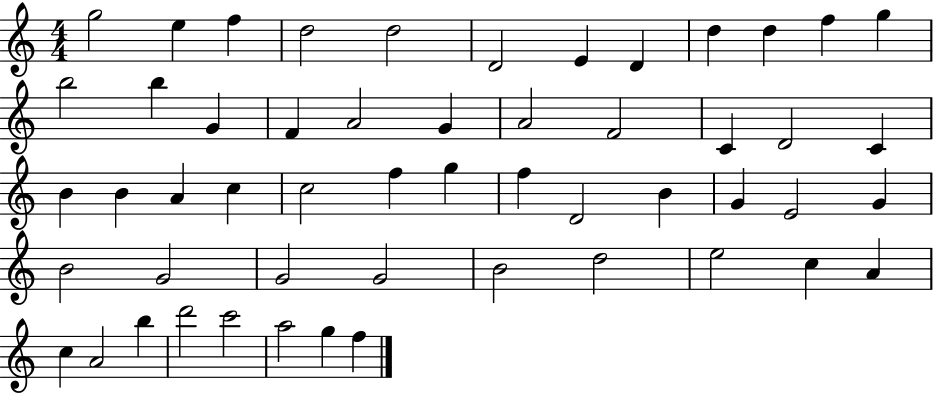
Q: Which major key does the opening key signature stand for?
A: C major